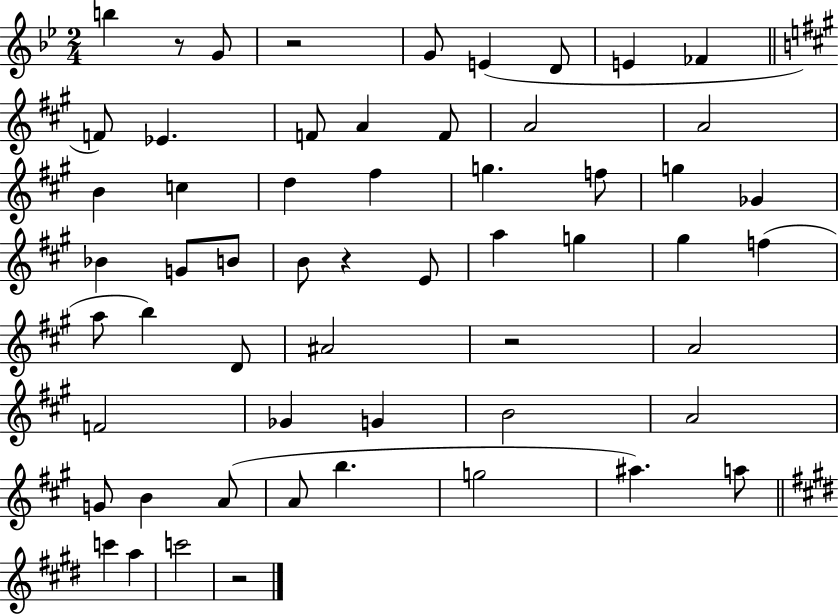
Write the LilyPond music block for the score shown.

{
  \clef treble
  \numericTimeSignature
  \time 2/4
  \key bes \major
  b''4 r8 g'8 | r2 | g'8 e'4( d'8 | e'4 fes'4 | \break \bar "||" \break \key a \major f'8) ees'4. | f'8 a'4 f'8 | a'2 | a'2 | \break b'4 c''4 | d''4 fis''4 | g''4. f''8 | g''4 ges'4 | \break bes'4 g'8 b'8 | b'8 r4 e'8 | a''4 g''4 | gis''4 f''4( | \break a''8 b''4) d'8 | ais'2 | r2 | a'2 | \break f'2 | ges'4 g'4 | b'2 | a'2 | \break g'8 b'4 a'8( | a'8 b''4. | g''2 | ais''4.) a''8 | \break \bar "||" \break \key e \major c'''4 a''4 | c'''2 | r2 | \bar "|."
}